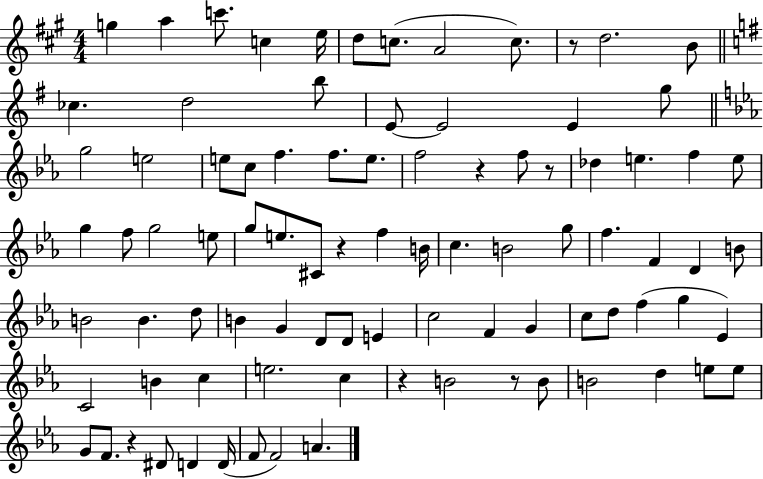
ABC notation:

X:1
T:
M:4/4
L:1/8
K:A
=g2 a2 =c'3/2 =c2 e/2 | d (=c3/2 A4 =c3/2) | z d6 B ||
K:G
_c3 d4 b | E- E4 E2 g ||
K:Eb
g4 =e4 | =e c f3 f3/2 =e3/2 | f4 z2 f z | _d2 =e3 f2 =e |
g2 f g4 =e | g =e3/2 ^C z2 f2 =B/2 | c3 =B4 g | f3 F2 D2 =B |
=B4 =B3 d | =B2 G2 D D =E2 | c4 F2 G2 | c d (f2 g2 E2) |
C4 =B2 c2 | =e6 c2 | z2 =B4 z =B | =B4 d2 =e =e |
G F3/2 z2 ^D =D2 (=D/2 | F F4) =A3 |]